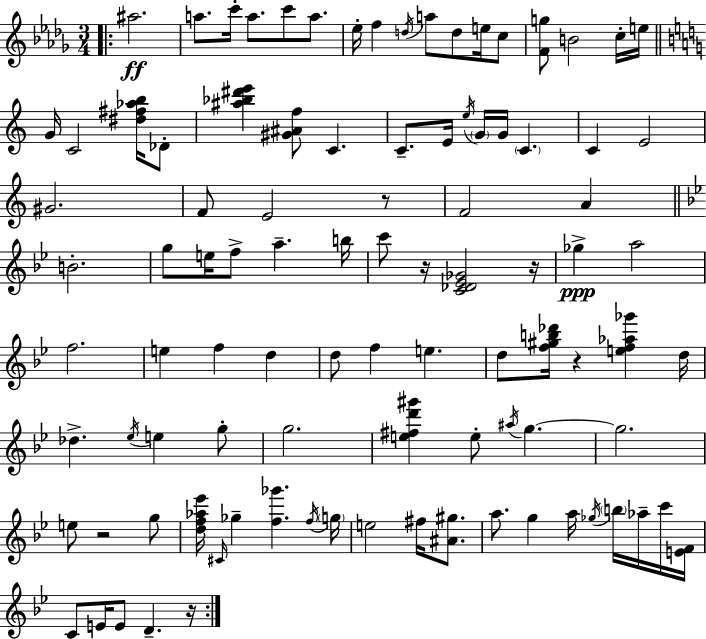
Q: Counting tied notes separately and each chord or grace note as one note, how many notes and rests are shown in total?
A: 97